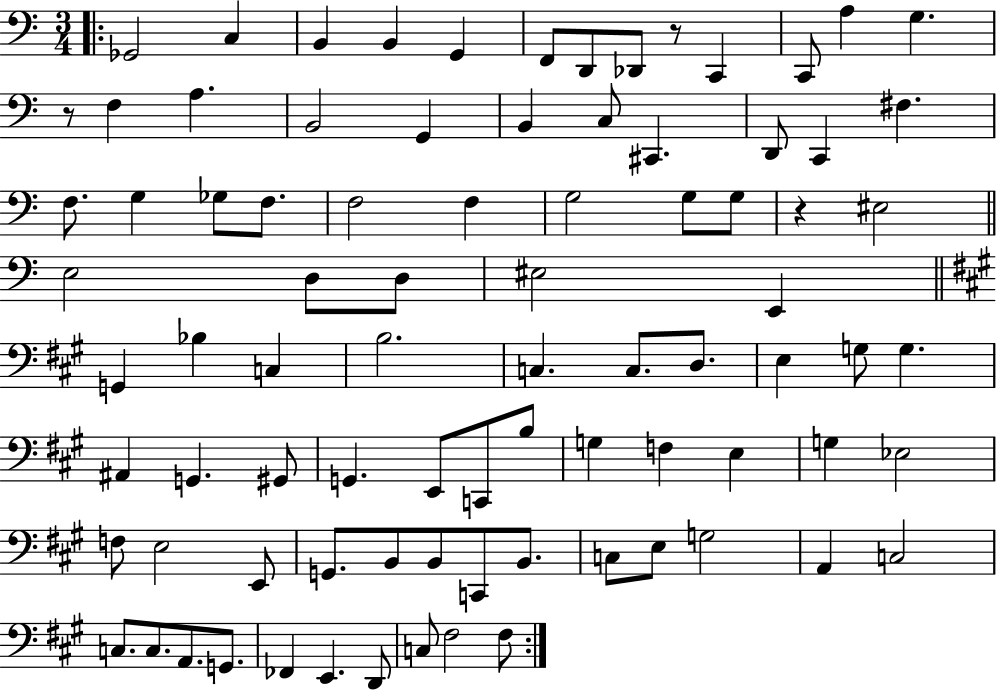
{
  \clef bass
  \numericTimeSignature
  \time 3/4
  \key c \major
  \repeat volta 2 { \bar ".|:" ges,2 c4 | b,4 b,4 g,4 | f,8 d,8 des,8 r8 c,4 | c,8 a4 g4. | \break r8 f4 a4. | b,2 g,4 | b,4 c8 cis,4. | d,8 c,4 fis4. | \break f8. g4 ges8 f8. | f2 f4 | g2 g8 g8 | r4 eis2 | \break \bar "||" \break \key c \major e2 d8 d8 | eis2 e,4 | \bar "||" \break \key a \major g,4 bes4 c4 | b2. | c4. c8. d8. | e4 g8 g4. | \break ais,4 g,4. gis,8 | g,4. e,8 c,8 b8 | g4 f4 e4 | g4 ees2 | \break f8 e2 e,8 | g,8. b,8 b,8 c,8 b,8. | c8 e8 g2 | a,4 c2 | \break c8. c8. a,8. g,8. | fes,4 e,4. d,8 | c8 fis2 fis8 | }
}